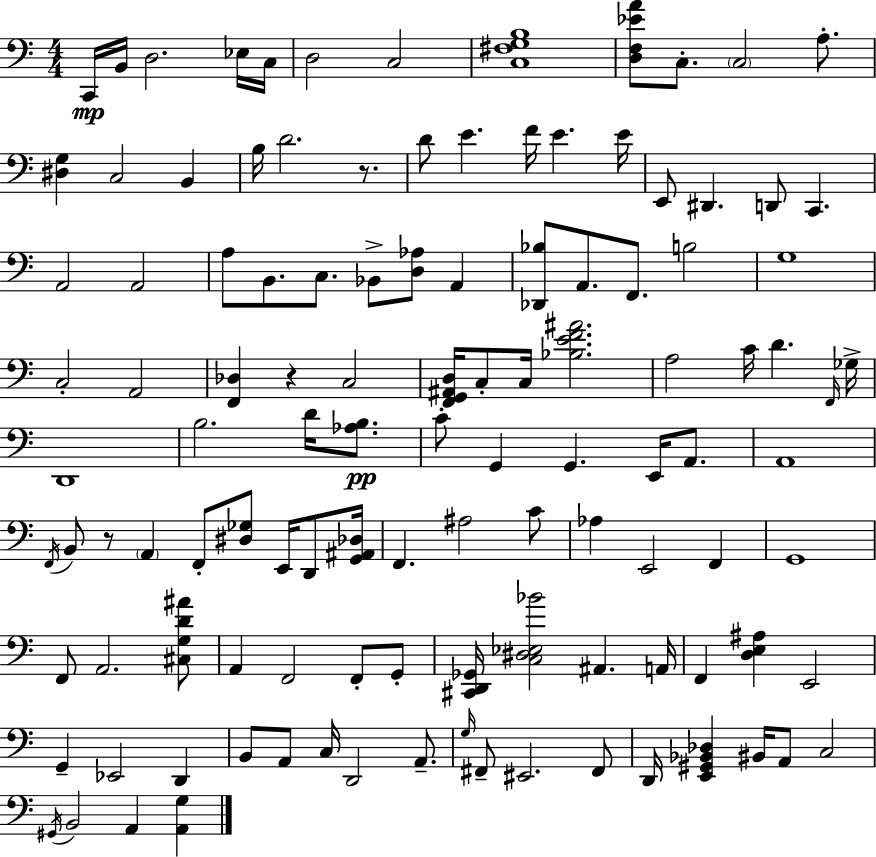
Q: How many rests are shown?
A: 3